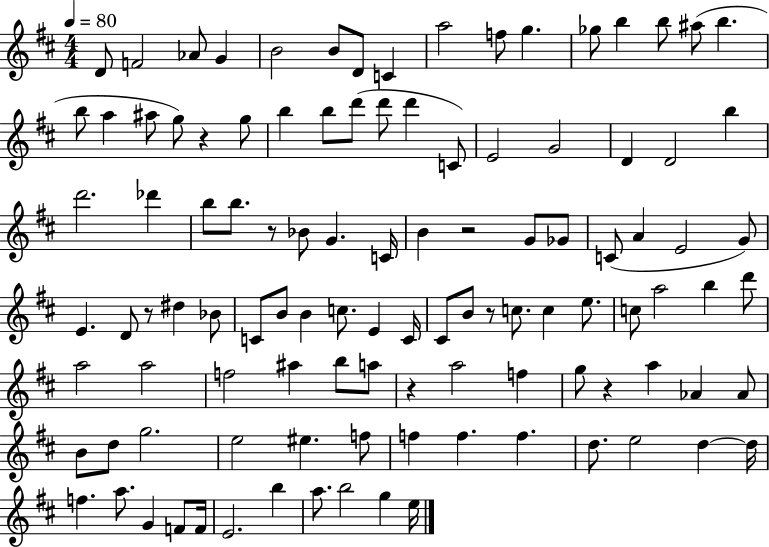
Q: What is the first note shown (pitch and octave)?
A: D4